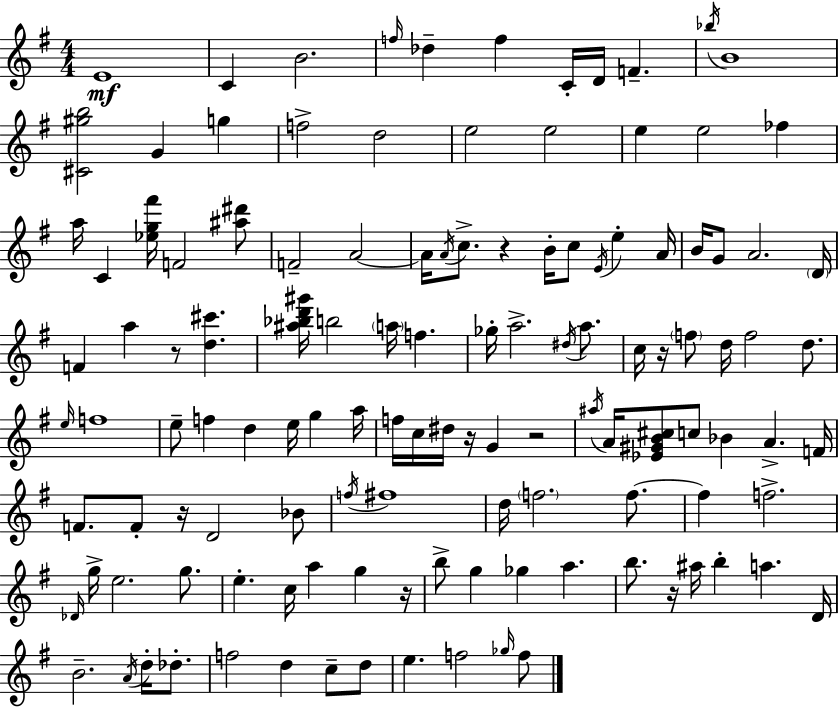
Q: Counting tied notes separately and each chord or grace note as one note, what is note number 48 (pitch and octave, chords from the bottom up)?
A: Gb5